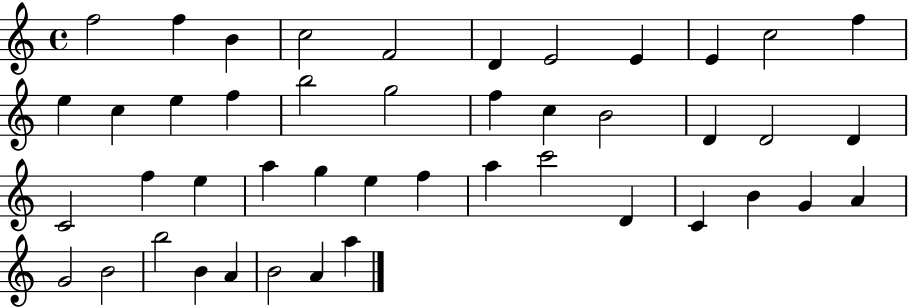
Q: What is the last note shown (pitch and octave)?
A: A5